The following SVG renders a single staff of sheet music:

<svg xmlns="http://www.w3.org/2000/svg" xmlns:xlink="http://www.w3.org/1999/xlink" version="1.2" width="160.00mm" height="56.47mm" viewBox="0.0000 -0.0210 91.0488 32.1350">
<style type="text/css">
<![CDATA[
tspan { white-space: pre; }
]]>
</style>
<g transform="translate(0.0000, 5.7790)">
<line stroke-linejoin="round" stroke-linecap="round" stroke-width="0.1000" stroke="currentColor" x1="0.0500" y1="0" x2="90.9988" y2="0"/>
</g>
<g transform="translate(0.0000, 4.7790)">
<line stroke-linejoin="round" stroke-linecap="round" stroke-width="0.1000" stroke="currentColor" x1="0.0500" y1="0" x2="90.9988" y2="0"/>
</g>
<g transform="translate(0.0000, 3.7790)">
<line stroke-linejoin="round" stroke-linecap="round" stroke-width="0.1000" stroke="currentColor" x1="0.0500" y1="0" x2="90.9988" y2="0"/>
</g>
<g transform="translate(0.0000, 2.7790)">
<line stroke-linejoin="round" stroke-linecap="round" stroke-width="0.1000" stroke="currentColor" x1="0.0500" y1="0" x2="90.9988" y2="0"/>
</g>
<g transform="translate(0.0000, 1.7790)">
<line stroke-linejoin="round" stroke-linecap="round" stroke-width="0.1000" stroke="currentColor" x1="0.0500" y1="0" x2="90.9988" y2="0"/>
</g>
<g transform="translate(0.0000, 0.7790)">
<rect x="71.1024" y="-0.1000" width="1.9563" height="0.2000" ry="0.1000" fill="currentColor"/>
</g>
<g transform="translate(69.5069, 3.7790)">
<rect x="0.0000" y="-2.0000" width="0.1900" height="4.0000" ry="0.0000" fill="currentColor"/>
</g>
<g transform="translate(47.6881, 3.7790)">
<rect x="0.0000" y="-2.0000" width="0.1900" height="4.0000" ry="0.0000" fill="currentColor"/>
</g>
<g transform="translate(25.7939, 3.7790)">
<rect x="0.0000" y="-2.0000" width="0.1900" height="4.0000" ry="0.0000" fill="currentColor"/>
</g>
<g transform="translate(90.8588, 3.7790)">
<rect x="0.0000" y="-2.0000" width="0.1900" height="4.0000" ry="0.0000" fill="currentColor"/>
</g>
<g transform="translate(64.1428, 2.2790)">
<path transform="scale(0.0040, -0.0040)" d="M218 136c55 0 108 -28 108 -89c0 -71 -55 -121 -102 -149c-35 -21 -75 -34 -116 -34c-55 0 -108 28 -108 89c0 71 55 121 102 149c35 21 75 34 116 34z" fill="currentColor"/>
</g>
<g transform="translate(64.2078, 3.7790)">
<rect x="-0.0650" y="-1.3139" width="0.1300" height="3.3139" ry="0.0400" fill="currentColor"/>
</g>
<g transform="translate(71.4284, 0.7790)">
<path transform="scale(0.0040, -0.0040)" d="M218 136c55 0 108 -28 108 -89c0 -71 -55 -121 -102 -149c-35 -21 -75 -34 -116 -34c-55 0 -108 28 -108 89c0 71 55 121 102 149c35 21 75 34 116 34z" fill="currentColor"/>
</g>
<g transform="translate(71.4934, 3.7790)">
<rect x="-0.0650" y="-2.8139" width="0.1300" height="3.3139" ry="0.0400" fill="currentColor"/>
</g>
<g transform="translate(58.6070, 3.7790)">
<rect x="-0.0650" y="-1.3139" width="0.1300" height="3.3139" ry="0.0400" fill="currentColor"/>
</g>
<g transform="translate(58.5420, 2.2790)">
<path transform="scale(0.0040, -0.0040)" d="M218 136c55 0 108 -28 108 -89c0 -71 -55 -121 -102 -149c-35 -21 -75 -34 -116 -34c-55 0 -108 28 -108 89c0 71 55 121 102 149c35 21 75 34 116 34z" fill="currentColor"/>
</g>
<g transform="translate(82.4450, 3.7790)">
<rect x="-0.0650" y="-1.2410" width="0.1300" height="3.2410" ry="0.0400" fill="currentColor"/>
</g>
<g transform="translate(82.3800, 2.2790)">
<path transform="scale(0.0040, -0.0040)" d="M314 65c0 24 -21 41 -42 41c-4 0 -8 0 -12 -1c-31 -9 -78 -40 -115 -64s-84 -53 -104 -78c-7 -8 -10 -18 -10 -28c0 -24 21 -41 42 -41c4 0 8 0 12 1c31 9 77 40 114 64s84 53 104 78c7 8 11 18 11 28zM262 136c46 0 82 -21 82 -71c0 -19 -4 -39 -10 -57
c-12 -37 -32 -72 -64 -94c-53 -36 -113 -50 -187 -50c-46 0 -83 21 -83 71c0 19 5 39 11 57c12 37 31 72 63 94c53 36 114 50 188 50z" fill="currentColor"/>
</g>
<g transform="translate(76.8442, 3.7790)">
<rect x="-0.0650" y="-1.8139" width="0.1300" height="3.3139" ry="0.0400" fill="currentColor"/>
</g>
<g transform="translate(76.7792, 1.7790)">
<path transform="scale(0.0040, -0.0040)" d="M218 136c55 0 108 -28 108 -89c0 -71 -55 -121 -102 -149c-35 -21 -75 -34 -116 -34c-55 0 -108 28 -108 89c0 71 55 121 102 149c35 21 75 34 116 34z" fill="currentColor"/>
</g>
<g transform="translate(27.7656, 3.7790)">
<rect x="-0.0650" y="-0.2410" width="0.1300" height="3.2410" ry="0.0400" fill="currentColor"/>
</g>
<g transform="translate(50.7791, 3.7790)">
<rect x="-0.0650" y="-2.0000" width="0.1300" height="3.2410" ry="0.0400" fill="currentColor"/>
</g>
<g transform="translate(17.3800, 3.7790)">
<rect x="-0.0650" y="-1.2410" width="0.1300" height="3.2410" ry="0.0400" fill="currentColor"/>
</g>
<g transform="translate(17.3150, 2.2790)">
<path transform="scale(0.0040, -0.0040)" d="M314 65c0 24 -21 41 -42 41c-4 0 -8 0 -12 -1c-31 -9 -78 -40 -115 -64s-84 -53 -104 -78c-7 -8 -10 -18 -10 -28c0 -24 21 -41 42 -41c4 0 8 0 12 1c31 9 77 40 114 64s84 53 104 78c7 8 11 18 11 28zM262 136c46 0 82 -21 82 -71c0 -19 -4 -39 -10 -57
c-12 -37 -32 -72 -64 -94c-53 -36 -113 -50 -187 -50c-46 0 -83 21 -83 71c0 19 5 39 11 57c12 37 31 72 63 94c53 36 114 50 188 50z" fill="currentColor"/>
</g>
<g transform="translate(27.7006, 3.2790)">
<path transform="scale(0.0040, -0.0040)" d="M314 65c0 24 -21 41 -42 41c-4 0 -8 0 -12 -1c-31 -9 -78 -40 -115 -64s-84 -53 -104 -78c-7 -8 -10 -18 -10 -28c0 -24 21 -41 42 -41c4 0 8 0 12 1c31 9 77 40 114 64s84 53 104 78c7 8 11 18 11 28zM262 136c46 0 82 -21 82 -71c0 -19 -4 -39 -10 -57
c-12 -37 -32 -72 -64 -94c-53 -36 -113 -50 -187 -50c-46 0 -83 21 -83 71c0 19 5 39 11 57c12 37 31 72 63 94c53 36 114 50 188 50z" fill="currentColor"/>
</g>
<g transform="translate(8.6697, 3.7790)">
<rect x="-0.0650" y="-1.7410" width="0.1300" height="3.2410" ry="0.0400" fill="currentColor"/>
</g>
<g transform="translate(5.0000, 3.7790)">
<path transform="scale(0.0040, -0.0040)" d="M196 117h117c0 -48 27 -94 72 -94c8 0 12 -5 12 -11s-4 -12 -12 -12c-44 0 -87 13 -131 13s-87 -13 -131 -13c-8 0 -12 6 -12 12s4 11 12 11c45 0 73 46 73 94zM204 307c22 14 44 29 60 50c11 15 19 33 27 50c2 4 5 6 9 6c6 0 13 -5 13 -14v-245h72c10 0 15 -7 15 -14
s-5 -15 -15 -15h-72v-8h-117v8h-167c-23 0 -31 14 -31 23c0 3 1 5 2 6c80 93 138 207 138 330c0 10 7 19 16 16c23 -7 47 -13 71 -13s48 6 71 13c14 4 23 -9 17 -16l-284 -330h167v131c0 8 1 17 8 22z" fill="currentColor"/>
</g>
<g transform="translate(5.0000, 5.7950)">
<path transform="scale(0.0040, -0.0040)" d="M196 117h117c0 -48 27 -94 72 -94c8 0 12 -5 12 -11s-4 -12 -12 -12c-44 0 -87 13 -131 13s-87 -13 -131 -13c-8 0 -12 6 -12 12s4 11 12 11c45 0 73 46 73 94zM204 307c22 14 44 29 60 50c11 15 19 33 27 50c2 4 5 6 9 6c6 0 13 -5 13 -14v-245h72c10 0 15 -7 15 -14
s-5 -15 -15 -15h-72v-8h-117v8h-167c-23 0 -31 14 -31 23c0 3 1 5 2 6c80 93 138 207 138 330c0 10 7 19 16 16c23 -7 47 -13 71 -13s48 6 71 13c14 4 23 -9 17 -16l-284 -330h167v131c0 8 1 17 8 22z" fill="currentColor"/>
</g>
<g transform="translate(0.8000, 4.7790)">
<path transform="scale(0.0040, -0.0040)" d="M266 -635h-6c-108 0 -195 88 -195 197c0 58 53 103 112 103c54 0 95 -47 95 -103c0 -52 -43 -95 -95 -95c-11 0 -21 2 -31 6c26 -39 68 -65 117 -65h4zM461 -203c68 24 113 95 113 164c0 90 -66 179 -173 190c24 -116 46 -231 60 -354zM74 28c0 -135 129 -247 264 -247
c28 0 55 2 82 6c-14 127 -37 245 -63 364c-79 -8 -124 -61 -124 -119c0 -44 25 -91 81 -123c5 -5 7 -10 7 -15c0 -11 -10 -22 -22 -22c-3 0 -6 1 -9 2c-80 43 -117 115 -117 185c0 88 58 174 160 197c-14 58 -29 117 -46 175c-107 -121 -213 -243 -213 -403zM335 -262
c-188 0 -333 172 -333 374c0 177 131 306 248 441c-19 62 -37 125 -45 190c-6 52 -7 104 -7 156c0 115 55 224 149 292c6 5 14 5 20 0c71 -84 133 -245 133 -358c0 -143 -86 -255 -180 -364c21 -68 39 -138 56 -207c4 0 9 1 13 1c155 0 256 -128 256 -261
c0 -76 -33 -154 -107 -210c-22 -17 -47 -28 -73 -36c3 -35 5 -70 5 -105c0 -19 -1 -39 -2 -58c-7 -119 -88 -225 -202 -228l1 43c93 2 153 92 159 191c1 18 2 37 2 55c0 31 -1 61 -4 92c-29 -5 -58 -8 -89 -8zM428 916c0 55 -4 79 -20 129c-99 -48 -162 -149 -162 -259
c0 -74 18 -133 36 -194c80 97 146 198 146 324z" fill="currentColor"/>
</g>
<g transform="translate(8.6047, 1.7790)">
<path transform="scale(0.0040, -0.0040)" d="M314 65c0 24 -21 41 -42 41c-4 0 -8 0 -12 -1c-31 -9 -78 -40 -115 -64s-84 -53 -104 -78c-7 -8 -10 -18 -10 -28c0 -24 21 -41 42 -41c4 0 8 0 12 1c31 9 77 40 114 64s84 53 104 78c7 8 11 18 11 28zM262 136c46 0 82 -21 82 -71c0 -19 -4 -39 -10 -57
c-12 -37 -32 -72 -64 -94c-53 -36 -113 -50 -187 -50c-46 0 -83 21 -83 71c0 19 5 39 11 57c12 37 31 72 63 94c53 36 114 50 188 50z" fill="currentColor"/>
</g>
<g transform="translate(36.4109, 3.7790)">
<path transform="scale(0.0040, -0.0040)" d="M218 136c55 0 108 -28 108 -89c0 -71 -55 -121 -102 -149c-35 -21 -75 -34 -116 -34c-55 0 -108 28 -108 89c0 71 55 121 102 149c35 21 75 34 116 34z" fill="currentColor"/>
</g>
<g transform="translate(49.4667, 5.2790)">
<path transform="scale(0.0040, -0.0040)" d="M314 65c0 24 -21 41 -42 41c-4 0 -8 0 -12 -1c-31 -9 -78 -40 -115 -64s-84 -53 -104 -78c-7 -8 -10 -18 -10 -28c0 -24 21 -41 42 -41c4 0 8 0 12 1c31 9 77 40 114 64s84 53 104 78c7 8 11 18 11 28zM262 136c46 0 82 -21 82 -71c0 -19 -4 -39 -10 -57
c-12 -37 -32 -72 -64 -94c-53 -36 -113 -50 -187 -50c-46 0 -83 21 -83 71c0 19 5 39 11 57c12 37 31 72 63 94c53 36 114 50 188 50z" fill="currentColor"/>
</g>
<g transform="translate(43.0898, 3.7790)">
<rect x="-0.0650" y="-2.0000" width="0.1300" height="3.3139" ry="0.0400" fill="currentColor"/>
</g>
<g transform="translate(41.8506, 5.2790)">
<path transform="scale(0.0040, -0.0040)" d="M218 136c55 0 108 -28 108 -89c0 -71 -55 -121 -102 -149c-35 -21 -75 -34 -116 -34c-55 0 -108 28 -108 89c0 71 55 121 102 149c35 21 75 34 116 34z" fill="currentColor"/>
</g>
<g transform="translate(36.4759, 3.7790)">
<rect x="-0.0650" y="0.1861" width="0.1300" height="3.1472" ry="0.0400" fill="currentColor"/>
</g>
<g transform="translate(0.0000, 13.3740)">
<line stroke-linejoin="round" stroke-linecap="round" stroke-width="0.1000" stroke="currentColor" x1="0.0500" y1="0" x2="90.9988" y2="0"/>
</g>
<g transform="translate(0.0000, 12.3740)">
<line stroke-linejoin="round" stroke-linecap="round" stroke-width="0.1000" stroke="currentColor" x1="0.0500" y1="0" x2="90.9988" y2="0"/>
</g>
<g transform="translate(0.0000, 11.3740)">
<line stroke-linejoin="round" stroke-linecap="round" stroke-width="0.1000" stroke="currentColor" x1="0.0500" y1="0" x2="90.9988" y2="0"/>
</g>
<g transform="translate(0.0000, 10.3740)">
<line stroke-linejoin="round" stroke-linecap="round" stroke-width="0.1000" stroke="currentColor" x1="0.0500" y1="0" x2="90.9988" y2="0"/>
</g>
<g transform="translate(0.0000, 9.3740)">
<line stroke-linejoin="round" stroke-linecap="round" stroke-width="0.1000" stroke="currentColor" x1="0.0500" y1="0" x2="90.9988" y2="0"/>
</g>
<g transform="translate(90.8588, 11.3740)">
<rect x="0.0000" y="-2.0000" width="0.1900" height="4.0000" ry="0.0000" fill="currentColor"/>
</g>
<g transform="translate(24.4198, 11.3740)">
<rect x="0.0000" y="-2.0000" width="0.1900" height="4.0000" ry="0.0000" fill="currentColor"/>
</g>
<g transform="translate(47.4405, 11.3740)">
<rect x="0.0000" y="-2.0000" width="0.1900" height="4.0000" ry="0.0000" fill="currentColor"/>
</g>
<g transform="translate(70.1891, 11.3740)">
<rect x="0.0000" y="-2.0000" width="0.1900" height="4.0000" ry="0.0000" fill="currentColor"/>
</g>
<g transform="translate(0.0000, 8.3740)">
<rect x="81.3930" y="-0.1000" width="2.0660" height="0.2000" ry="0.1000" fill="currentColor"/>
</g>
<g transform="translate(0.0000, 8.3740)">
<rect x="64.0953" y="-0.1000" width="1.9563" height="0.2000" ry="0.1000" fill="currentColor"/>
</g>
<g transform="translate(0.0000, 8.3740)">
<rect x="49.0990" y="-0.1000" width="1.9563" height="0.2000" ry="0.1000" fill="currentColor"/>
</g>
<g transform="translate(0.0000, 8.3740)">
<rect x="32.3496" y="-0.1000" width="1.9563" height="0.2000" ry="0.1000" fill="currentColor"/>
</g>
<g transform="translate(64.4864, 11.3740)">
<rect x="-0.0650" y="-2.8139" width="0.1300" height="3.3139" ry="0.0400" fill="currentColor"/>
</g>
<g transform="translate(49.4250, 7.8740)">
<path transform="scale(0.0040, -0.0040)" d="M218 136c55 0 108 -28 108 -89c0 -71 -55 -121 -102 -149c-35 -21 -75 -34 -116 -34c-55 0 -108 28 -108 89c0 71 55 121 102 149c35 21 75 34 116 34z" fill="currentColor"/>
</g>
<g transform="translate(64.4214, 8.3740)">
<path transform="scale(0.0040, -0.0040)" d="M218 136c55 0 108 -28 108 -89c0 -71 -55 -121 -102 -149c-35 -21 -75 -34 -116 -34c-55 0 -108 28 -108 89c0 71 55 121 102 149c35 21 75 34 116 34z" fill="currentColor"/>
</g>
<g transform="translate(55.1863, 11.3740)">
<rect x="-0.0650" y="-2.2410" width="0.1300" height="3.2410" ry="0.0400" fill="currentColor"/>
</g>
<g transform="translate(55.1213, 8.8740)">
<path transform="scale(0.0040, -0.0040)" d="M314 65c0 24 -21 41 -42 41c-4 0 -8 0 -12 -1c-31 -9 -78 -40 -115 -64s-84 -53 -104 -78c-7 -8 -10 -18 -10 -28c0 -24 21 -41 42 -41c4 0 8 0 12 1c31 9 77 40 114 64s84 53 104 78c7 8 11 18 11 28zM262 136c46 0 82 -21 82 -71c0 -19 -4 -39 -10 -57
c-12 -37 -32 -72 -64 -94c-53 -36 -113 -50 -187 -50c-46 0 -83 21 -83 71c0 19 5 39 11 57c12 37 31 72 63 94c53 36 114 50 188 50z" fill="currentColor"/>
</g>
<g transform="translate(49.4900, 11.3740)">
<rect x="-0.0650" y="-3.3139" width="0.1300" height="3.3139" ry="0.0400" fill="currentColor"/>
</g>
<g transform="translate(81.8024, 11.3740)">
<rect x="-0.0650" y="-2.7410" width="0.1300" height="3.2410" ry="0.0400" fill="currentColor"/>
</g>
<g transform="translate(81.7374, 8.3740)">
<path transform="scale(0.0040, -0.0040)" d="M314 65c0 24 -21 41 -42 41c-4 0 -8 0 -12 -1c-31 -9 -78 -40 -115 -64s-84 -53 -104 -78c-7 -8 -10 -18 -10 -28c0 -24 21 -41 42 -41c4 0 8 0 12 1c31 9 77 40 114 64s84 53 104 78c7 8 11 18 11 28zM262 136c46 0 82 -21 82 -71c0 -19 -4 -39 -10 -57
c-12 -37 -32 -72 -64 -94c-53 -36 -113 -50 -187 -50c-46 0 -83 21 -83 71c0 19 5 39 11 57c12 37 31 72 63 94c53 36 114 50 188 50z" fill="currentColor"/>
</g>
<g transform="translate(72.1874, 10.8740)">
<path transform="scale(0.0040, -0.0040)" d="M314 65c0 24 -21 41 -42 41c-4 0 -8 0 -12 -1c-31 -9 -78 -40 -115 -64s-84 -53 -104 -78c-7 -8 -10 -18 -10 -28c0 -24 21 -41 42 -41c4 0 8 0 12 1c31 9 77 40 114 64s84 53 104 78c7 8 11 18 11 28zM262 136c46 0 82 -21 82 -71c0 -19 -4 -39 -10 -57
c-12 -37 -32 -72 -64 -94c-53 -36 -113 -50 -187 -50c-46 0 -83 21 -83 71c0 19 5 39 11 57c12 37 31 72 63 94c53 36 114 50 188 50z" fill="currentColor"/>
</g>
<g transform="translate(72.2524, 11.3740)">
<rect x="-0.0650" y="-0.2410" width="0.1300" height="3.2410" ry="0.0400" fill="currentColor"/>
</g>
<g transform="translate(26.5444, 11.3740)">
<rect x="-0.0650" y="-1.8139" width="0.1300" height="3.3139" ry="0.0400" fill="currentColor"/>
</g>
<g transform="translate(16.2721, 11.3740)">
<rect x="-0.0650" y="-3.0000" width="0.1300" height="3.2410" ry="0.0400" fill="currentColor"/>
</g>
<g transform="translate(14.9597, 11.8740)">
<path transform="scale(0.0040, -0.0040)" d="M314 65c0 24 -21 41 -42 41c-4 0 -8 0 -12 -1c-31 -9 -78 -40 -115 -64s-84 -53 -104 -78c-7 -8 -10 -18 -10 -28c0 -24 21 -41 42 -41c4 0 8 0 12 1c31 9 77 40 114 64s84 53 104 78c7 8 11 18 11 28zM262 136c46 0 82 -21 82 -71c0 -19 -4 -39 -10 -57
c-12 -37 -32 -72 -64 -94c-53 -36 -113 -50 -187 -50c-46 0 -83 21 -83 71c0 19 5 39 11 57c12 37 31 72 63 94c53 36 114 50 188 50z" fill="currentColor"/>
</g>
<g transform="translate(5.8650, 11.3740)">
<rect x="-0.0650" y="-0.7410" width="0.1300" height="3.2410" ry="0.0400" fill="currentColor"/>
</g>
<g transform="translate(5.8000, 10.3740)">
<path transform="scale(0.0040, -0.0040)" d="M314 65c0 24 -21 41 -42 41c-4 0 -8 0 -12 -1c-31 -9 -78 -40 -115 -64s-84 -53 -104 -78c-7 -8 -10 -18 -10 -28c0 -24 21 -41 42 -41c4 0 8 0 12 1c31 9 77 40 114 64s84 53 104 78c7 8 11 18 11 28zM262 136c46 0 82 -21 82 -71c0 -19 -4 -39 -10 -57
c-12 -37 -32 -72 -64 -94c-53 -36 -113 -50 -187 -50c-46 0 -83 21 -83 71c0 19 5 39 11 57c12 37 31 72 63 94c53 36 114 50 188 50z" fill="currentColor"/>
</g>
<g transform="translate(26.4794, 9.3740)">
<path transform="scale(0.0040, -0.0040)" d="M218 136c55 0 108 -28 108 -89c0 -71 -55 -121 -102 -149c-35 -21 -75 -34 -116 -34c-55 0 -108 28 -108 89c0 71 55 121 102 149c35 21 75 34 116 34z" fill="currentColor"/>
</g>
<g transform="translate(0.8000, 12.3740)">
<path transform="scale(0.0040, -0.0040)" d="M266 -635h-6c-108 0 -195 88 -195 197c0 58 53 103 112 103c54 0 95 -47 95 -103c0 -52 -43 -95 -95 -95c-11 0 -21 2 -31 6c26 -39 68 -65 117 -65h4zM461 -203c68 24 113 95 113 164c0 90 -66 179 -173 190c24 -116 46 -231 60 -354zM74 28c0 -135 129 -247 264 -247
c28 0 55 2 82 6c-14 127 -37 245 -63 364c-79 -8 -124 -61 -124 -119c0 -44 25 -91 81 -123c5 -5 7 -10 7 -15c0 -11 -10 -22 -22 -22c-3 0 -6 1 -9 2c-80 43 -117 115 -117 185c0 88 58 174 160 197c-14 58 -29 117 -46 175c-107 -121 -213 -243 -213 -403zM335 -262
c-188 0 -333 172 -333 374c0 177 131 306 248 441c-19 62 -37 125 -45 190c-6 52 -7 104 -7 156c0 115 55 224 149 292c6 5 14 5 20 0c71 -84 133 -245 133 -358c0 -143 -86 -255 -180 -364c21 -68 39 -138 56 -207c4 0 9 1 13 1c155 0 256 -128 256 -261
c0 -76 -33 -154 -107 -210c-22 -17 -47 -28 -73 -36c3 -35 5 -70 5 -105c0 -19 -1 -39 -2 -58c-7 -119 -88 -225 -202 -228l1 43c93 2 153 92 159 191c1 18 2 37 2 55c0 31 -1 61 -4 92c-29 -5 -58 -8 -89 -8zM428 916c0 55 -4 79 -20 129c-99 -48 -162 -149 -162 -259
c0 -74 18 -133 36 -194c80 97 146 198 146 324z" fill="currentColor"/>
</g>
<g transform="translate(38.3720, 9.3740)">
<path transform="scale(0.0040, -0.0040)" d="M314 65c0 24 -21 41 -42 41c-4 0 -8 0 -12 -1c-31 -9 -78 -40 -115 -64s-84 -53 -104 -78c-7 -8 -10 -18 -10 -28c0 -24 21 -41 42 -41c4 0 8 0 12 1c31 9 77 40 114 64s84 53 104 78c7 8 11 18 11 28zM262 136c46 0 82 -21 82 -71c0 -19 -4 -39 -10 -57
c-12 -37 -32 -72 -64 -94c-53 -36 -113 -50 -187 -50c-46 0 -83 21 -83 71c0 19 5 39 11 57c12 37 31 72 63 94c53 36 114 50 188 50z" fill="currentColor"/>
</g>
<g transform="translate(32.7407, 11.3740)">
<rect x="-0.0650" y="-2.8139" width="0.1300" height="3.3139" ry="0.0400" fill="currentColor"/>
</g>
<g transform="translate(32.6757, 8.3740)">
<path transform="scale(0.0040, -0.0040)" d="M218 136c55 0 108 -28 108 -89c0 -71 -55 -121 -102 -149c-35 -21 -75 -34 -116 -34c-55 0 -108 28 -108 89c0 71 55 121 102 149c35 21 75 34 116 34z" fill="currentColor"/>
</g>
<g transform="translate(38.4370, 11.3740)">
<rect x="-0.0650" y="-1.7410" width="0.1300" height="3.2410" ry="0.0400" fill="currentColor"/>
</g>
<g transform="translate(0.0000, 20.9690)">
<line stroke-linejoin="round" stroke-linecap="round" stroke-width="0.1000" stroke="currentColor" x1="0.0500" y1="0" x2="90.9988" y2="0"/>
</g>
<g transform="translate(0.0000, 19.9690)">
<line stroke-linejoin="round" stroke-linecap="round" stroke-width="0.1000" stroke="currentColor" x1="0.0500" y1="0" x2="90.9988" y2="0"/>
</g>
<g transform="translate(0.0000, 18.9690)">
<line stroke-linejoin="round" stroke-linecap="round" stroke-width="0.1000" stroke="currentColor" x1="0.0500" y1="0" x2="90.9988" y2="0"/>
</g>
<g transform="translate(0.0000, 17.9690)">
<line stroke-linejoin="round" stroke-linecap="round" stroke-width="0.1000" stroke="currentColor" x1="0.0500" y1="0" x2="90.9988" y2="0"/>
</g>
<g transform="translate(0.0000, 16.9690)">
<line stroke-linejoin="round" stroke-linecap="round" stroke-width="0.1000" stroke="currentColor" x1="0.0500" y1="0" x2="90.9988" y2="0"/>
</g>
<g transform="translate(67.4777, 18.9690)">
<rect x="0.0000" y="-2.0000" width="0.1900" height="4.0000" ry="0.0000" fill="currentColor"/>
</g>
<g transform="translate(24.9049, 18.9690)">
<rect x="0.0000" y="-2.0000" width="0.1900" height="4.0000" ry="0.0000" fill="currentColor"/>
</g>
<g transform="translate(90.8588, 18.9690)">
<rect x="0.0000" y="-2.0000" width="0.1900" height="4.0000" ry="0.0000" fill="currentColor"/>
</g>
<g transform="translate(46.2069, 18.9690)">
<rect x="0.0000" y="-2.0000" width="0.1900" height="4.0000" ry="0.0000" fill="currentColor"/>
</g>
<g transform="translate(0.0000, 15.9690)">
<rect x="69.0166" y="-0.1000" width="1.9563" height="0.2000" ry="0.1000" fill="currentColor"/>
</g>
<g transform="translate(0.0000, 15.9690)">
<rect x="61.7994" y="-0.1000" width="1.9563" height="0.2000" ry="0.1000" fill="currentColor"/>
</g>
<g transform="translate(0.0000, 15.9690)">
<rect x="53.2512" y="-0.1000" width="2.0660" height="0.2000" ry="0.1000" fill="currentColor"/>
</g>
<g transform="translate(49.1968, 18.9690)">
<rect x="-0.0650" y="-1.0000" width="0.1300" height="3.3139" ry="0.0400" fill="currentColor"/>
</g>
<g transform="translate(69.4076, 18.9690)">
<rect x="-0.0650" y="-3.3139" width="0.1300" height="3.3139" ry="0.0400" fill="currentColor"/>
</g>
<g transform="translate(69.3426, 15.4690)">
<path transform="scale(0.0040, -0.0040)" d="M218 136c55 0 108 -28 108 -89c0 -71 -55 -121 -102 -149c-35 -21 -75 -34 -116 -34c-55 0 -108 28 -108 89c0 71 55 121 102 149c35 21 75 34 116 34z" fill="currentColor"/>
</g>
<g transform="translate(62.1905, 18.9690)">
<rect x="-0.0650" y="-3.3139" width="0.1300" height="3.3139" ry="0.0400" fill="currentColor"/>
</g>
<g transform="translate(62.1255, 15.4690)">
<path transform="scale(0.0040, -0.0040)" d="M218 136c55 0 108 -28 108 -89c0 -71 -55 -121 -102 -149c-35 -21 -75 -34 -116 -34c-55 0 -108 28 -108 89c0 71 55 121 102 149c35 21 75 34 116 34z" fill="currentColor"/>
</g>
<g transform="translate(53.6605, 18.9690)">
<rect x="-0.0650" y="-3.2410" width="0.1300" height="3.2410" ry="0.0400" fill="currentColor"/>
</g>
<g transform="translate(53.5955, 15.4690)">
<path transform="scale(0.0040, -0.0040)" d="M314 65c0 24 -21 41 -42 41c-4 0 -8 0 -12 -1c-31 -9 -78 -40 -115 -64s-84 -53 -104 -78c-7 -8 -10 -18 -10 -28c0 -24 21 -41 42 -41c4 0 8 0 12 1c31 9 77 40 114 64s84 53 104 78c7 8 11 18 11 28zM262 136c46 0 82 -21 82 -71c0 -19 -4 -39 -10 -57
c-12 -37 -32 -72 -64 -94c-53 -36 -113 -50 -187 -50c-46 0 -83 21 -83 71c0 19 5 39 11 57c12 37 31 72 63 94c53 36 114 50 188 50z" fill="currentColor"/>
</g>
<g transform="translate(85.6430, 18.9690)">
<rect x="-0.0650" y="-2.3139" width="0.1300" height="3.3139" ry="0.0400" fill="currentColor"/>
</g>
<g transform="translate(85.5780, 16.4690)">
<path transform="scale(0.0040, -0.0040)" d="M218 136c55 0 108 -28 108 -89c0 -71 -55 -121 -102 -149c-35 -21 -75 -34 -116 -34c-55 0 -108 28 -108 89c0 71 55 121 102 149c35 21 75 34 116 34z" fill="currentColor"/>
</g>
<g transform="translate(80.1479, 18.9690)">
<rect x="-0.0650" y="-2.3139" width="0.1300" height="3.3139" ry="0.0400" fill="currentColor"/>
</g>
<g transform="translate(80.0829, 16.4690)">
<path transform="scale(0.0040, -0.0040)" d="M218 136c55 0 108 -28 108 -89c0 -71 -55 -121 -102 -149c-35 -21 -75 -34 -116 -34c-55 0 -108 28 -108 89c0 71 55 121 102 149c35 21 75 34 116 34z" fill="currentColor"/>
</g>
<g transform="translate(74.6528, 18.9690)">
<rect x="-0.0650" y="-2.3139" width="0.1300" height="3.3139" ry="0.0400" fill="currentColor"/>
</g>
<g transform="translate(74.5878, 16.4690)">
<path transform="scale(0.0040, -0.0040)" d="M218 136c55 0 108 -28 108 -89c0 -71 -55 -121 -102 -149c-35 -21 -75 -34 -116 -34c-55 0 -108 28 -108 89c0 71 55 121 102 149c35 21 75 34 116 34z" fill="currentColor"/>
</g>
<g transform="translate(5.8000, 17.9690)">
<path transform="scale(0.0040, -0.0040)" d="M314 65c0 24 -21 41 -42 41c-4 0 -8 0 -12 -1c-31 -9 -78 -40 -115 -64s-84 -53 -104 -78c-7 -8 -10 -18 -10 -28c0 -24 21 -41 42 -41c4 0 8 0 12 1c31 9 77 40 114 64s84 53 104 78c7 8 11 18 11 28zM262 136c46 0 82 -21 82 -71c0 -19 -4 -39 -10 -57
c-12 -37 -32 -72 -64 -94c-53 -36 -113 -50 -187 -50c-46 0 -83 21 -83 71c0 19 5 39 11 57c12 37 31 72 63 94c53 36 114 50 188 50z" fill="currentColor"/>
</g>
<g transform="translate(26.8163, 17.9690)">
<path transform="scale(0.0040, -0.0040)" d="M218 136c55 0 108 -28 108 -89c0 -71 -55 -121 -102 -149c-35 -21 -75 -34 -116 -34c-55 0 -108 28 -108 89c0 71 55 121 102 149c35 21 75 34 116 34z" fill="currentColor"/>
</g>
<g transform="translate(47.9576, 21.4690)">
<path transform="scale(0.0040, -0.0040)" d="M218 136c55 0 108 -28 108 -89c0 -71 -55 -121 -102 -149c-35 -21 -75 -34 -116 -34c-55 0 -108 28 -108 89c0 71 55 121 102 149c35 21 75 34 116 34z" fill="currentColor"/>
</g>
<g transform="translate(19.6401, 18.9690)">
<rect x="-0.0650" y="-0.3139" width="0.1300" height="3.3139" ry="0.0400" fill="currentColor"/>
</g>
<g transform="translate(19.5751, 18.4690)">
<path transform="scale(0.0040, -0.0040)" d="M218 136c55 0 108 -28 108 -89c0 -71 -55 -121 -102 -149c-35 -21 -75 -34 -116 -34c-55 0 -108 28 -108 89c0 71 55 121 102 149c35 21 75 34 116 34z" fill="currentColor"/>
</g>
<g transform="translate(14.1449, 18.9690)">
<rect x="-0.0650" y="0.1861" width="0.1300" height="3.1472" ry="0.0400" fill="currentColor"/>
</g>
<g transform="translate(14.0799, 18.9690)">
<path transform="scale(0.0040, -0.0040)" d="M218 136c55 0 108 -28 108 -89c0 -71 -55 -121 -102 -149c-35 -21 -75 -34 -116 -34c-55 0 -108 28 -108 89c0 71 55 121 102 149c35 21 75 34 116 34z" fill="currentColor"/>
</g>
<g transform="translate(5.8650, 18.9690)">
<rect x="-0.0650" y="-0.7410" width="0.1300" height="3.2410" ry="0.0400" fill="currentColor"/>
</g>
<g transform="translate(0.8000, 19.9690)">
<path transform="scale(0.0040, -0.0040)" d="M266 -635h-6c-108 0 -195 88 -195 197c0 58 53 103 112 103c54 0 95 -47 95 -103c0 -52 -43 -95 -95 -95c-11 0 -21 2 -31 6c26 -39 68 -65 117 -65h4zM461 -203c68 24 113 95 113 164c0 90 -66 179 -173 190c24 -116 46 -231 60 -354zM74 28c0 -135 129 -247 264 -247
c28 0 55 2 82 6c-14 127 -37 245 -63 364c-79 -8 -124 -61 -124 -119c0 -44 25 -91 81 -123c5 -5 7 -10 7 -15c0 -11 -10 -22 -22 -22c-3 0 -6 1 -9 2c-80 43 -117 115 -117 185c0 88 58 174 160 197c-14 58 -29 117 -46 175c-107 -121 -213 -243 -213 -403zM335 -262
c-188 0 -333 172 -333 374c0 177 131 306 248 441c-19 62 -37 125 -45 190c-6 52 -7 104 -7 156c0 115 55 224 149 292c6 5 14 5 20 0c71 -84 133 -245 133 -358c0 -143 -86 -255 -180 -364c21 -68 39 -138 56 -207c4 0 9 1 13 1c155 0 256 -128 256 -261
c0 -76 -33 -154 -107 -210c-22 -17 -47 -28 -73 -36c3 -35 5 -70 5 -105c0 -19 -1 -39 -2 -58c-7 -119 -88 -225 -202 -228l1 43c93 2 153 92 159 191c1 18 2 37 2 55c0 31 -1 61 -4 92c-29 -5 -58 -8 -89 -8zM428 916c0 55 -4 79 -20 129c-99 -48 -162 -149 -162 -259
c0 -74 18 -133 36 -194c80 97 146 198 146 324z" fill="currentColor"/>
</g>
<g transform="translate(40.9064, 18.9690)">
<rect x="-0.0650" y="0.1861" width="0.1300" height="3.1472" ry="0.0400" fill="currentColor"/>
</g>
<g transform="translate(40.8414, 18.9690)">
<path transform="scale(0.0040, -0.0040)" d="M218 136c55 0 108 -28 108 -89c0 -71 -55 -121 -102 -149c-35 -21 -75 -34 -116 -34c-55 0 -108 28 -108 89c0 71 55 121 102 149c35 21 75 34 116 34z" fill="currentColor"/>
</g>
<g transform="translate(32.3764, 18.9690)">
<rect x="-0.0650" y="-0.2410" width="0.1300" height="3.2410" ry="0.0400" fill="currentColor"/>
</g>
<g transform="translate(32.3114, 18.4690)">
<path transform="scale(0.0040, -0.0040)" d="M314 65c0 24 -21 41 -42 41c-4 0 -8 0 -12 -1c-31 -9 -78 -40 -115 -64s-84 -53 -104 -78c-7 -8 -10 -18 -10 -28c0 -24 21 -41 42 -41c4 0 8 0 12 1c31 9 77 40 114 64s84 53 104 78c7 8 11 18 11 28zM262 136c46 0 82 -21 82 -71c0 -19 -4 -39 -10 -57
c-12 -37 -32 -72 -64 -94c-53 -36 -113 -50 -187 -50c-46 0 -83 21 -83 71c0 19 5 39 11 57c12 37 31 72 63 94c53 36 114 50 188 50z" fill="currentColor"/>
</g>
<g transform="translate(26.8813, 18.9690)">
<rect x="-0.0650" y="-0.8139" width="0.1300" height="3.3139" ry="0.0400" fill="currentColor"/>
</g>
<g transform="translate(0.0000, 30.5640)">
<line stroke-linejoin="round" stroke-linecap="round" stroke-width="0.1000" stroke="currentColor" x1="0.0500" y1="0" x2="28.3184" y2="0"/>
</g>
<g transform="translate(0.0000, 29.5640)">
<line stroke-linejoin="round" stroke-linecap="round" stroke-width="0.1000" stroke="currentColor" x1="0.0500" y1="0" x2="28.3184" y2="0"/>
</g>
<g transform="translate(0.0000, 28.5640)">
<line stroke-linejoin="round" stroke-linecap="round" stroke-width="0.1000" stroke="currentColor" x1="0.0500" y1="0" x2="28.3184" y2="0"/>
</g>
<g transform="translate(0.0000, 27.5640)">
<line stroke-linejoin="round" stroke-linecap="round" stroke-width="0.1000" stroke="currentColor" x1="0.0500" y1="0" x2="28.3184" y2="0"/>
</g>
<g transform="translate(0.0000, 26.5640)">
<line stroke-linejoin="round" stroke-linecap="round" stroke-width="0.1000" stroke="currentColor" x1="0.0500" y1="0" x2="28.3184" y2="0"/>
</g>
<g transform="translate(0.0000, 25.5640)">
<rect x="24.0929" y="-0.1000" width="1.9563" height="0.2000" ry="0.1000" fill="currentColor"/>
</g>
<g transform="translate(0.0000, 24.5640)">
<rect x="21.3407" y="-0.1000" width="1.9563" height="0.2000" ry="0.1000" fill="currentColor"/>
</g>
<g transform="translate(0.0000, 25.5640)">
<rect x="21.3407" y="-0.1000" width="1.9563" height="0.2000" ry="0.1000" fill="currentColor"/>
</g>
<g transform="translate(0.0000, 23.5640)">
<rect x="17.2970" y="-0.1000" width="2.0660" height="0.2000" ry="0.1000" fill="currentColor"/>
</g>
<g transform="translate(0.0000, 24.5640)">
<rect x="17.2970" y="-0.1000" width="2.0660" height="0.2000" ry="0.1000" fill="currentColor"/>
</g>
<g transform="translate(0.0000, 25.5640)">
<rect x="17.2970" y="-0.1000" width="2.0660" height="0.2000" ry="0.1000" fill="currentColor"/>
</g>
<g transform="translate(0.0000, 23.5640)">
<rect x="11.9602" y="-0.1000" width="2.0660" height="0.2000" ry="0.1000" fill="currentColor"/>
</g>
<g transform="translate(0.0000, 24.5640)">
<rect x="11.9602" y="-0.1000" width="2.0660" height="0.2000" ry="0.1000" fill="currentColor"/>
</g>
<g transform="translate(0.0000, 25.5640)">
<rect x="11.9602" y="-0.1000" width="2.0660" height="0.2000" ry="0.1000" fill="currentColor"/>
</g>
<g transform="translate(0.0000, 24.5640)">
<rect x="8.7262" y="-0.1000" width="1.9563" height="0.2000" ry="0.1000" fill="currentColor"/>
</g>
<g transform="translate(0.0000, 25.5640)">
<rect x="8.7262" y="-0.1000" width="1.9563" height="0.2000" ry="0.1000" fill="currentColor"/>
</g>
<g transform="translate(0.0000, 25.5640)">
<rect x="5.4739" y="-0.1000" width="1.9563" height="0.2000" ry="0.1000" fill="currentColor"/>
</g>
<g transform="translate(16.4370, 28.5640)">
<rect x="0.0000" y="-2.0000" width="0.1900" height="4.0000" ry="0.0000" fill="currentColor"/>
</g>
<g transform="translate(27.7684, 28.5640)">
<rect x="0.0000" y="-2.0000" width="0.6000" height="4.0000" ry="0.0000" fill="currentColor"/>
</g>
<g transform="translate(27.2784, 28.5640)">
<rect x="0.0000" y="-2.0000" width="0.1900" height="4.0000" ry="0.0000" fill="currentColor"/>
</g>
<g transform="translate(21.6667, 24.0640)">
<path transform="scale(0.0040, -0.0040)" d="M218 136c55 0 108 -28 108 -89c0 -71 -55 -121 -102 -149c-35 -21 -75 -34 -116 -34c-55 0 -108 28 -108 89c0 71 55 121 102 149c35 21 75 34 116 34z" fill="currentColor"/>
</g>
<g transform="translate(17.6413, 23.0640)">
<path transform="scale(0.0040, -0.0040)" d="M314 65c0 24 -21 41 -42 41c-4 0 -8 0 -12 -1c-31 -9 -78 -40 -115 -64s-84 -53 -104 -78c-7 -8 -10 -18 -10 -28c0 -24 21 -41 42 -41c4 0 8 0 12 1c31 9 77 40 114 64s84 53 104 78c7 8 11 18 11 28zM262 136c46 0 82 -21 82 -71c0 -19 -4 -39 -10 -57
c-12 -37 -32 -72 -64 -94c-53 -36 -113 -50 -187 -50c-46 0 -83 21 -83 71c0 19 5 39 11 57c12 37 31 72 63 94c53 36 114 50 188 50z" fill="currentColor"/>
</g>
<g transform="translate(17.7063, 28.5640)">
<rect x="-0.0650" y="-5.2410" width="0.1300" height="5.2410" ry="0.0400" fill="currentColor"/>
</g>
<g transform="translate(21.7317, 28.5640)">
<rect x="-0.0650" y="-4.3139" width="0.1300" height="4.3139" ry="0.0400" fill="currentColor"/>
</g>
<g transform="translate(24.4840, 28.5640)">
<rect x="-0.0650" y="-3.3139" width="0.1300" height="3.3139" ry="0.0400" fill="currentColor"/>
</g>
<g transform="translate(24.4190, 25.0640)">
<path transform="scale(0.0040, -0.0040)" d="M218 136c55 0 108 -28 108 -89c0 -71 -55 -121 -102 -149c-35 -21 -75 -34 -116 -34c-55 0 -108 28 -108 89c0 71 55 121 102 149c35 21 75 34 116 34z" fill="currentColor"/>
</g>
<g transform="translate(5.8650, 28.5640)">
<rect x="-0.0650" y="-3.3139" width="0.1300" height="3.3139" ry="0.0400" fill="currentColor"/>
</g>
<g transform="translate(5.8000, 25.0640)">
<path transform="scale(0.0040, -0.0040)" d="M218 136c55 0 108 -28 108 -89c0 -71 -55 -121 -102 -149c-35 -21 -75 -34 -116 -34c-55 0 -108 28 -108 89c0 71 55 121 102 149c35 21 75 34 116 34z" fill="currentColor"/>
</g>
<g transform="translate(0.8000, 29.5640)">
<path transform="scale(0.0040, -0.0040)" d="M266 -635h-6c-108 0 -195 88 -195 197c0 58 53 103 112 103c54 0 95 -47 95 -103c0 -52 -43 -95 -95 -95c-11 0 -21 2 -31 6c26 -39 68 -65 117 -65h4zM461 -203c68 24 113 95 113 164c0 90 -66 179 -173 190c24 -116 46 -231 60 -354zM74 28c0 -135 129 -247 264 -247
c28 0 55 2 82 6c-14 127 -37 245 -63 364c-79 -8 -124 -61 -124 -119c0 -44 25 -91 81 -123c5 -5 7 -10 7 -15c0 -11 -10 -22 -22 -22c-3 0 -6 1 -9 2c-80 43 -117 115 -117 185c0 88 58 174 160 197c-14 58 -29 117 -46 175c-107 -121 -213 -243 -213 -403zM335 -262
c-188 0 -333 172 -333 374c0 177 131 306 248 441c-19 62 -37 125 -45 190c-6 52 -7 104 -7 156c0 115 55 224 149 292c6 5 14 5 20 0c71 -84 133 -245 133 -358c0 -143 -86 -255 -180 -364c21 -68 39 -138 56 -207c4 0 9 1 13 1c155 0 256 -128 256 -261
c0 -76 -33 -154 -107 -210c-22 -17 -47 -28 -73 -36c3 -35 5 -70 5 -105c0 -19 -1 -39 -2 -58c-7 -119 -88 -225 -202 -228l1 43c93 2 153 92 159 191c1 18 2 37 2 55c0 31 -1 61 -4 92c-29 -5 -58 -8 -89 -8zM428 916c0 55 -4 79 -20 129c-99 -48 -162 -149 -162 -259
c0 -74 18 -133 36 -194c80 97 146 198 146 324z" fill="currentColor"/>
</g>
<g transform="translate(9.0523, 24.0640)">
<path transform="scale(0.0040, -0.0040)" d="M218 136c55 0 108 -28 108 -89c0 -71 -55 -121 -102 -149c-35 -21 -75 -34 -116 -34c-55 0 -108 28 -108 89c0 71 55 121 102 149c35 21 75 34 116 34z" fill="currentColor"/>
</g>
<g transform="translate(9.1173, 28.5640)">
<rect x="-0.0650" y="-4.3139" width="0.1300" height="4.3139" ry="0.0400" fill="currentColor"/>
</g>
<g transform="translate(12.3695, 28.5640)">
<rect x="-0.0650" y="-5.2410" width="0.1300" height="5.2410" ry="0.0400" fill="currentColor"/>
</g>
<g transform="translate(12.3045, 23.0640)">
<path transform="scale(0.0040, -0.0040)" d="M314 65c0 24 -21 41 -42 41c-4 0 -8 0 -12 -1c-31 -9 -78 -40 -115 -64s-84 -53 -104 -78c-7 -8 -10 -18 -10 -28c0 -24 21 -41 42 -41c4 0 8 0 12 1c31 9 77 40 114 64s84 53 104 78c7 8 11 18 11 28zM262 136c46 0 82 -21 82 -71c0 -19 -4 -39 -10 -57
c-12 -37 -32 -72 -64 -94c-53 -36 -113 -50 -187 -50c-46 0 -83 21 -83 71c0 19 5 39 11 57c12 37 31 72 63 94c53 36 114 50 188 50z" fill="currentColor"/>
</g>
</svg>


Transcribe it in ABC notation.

X:1
T:
M:4/4
L:1/8
K:C
f4 e4 | c4 B2 F2 | F4 e2 e2 | a2 f2 e4 |
d4 A4 | f2 a2 f4 | b2 g4 a2 | c4 a4 |
d4 B2 c2 | d2 c4 B2 | D2 b4 b2 | b2 g2 g2 g2 |
b2 d'2 f'4 | f'4 d'2 b2 |]